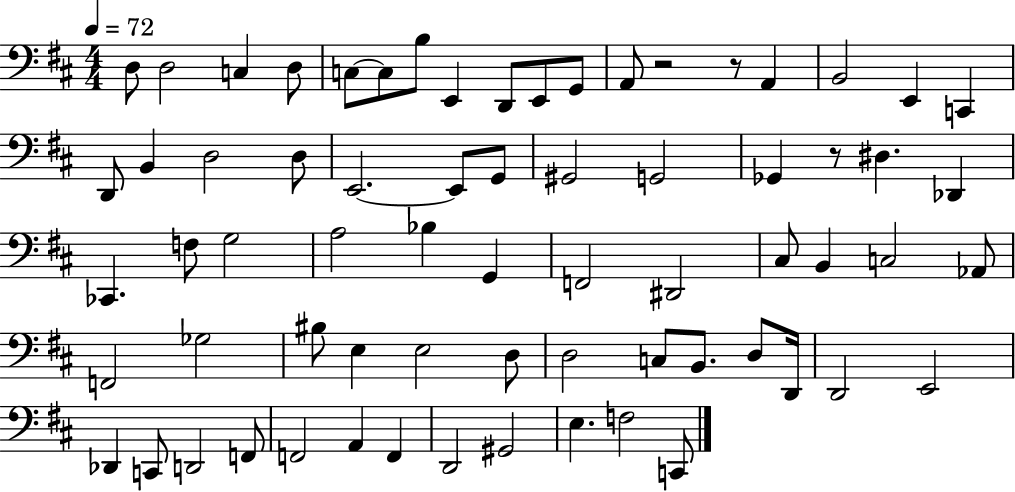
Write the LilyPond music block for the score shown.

{
  \clef bass
  \numericTimeSignature
  \time 4/4
  \key d \major
  \tempo 4 = 72
  d8 d2 c4 d8 | c8~ c8 b8 e,4 d,8 e,8 g,8 | a,8 r2 r8 a,4 | b,2 e,4 c,4 | \break d,8 b,4 d2 d8 | e,2.~ e,8 g,8 | gis,2 g,2 | ges,4 r8 dis4. des,4 | \break ces,4. f8 g2 | a2 bes4 g,4 | f,2 dis,2 | cis8 b,4 c2 aes,8 | \break f,2 ges2 | bis8 e4 e2 d8 | d2 c8 b,8. d8 d,16 | d,2 e,2 | \break des,4 c,8 d,2 f,8 | f,2 a,4 f,4 | d,2 gis,2 | e4. f2 c,8 | \break \bar "|."
}